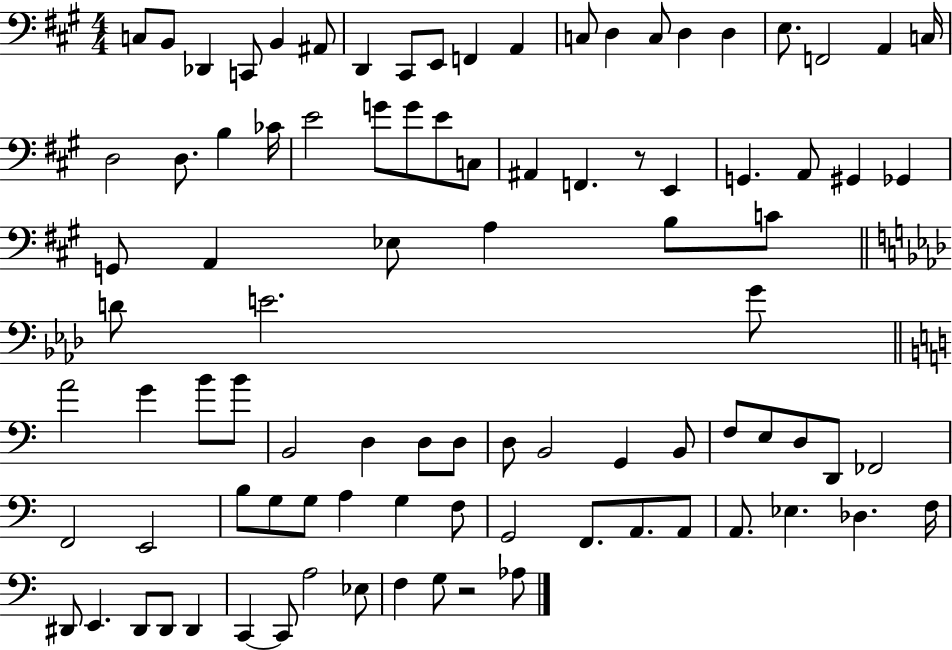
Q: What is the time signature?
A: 4/4